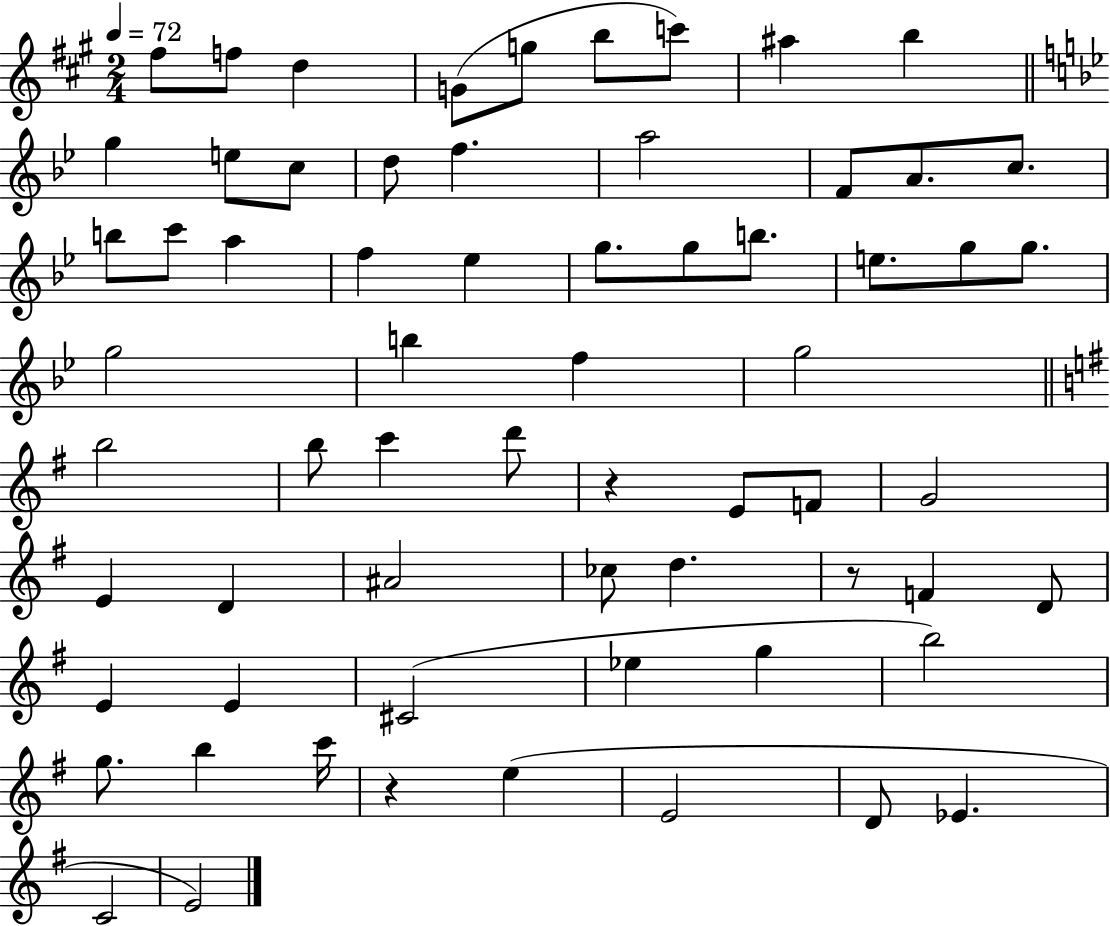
F#5/e F5/e D5/q G4/e G5/e B5/e C6/e A#5/q B5/q G5/q E5/e C5/e D5/e F5/q. A5/h F4/e A4/e. C5/e. B5/e C6/e A5/q F5/q Eb5/q G5/e. G5/e B5/e. E5/e. G5/e G5/e. G5/h B5/q F5/q G5/h B5/h B5/e C6/q D6/e R/q E4/e F4/e G4/h E4/q D4/q A#4/h Cb5/e D5/q. R/e F4/q D4/e E4/q E4/q C#4/h Eb5/q G5/q B5/h G5/e. B5/q C6/s R/q E5/q E4/h D4/e Eb4/q. C4/h E4/h